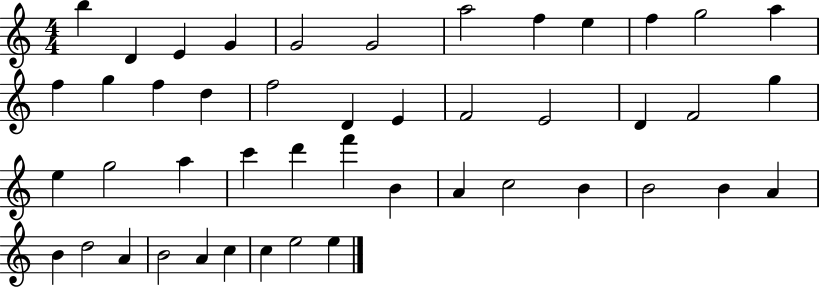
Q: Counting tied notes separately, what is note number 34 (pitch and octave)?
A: B4